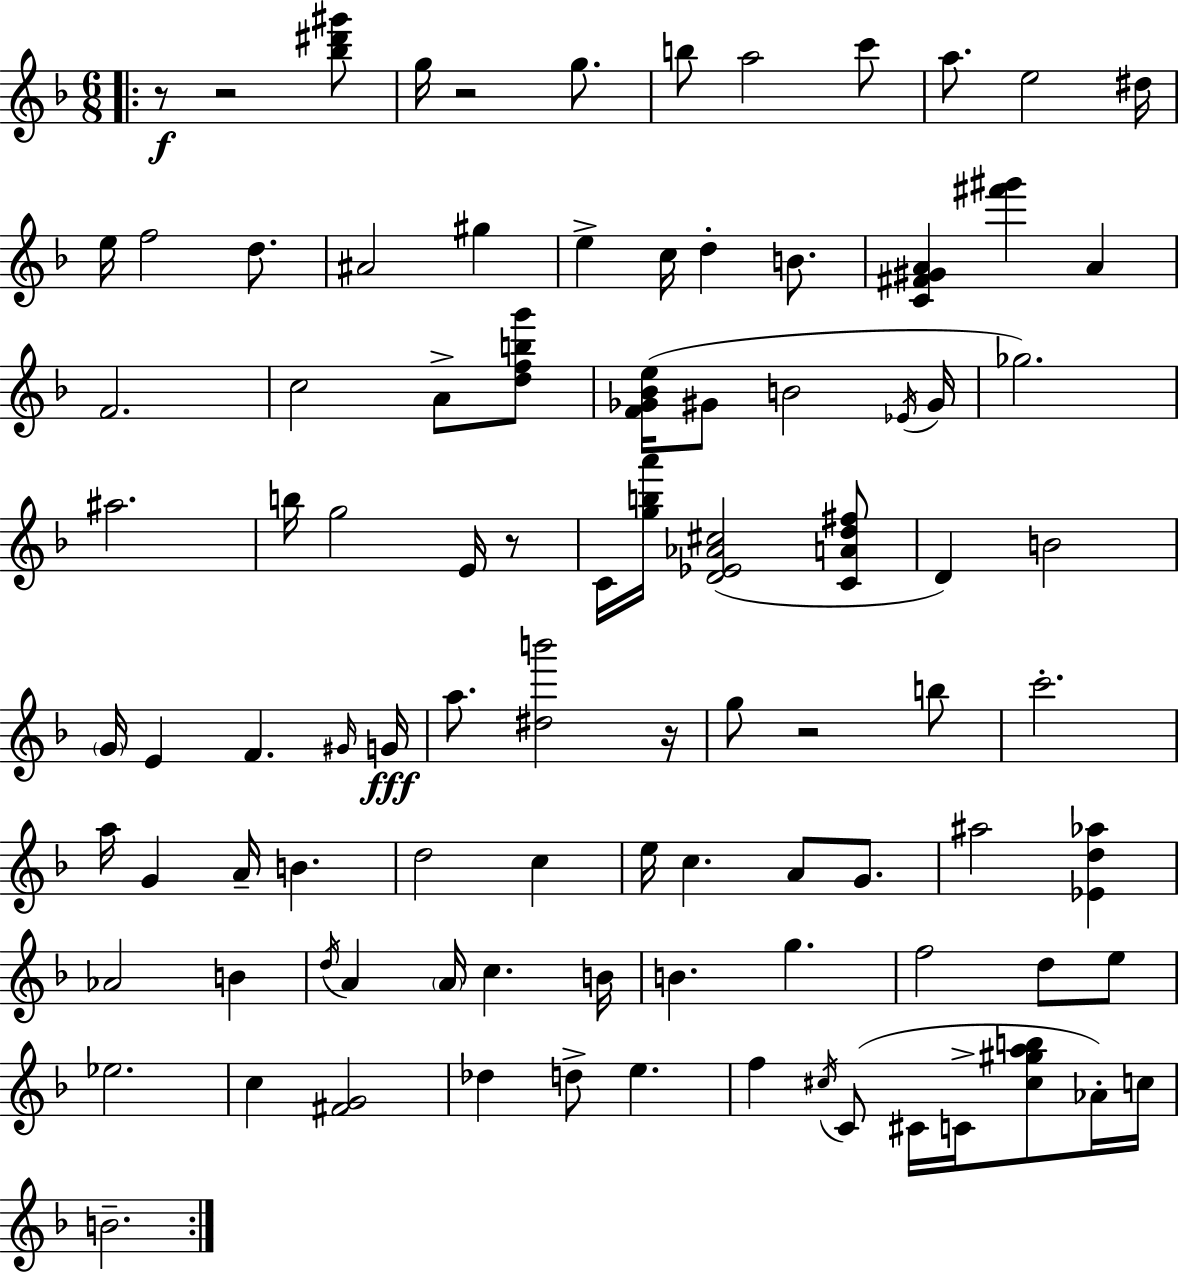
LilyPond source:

{
  \clef treble
  \numericTimeSignature
  \time 6/8
  \key d \minor
  \repeat volta 2 { \bar ".|:" r8\f r2 <bes'' dis''' gis'''>8 | g''16 r2 g''8. | b''8 a''2 c'''8 | a''8. e''2 dis''16 | \break e''16 f''2 d''8. | ais'2 gis''4 | e''4-> c''16 d''4-. b'8. | <c' fis' gis' a'>4 <fis''' gis'''>4 a'4 | \break f'2. | c''2 a'8-> <d'' f'' b'' g'''>8 | <f' ges' bes' e''>16( gis'8 b'2 \acciaccatura { ees'16 } gis'16 | ges''2.) | \break ais''2. | b''16 g''2 e'16 r8 | c'16 <g'' b'' a'''>16 <d' ees' aes' cis''>2( <c' a' d'' fis''>8 | d'4) b'2 | \break \parenthesize g'16 e'4 f'4. \grace { gis'16 }\fff g'16 | a''8. <dis'' b'''>2 r16 | g''8 r2 b''8 | c'''2.-. | \break a''16 g'4 a'16-- b'4. | d''2 c''4 | e''16 c''4. a'8 g'8. | ais''2 <ees' d'' aes''>4 | \break aes'2 b'4 | \acciaccatura { d''16 } a'4 \parenthesize a'16 c''4. b'16 | b'4. g''4. | f''2 d''8 e''8 | \break ees''2. | c''4 <fis' g'>2 | des''4 d''8-> e''4. | f''4 \acciaccatura { cis''16 } c'8( cis'16 c'16-> <cis'' gis'' a'' b''>8 aes'16-.) c''16 | \break b'2.-- | }
}